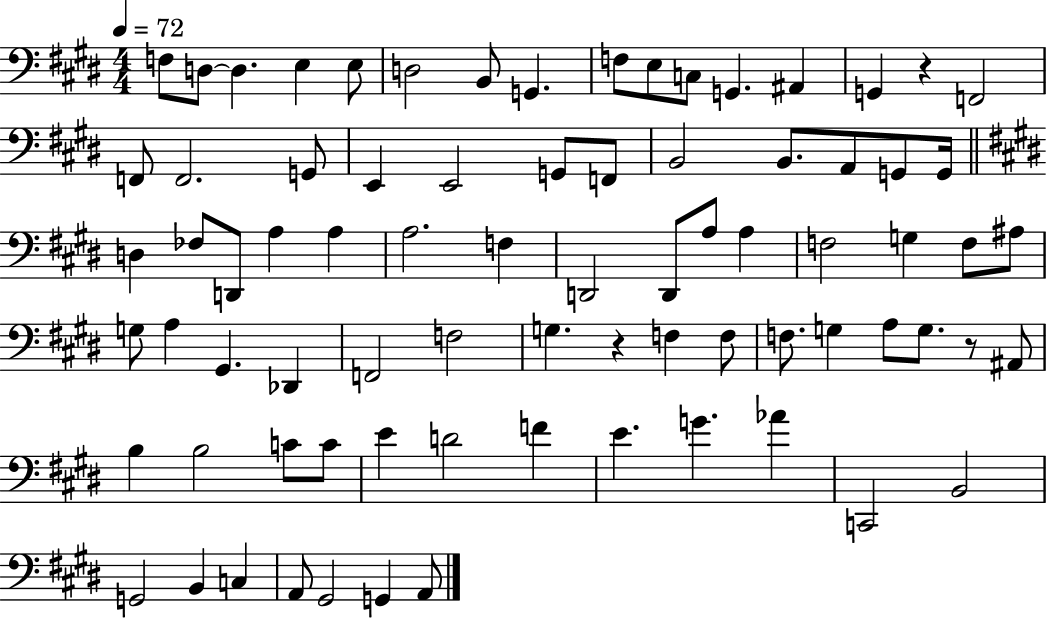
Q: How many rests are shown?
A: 3